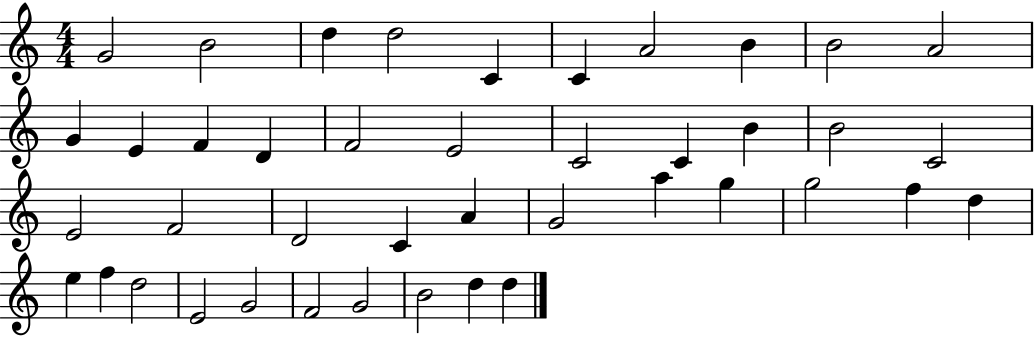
G4/h B4/h D5/q D5/h C4/q C4/q A4/h B4/q B4/h A4/h G4/q E4/q F4/q D4/q F4/h E4/h C4/h C4/q B4/q B4/h C4/h E4/h F4/h D4/h C4/q A4/q G4/h A5/q G5/q G5/h F5/q D5/q E5/q F5/q D5/h E4/h G4/h F4/h G4/h B4/h D5/q D5/q